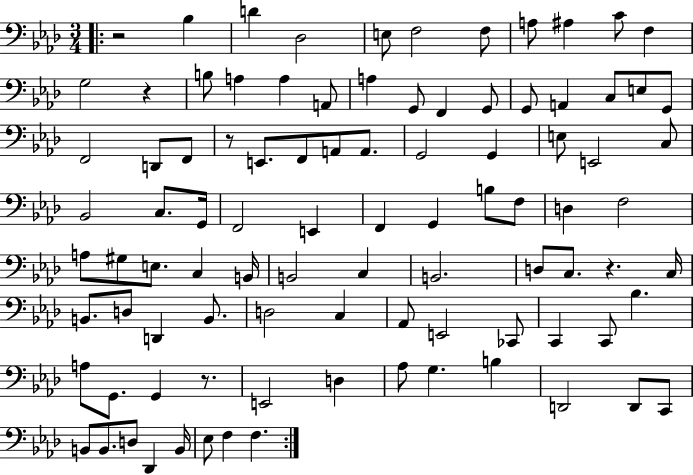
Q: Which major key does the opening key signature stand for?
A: Ab major